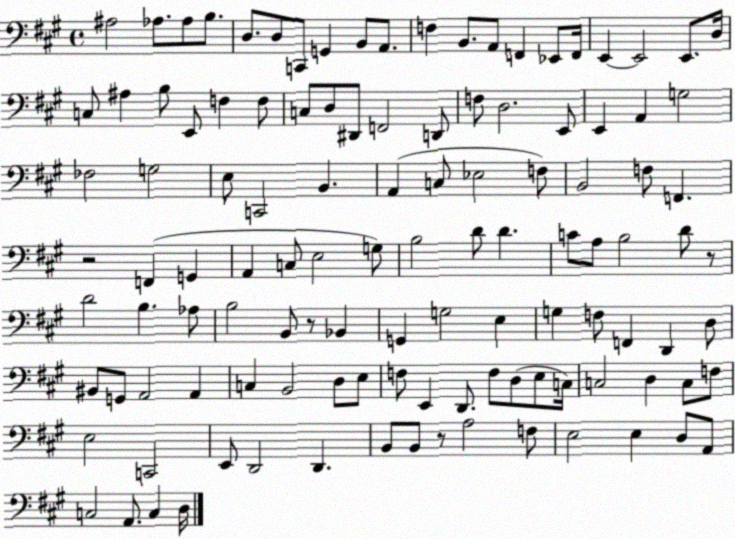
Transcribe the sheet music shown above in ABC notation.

X:1
T:
M:C
L:1/8
K:A clef=bass
^A,4 _A,3/2 _A, B,3/2 | D,3/2 D, =C,, =G,,2 B,, A,,3/2 | =F,2 B,,3/2 A,, =F,,2 _E,, =F,,/2 | E,,2- E,,4 E,,3/2 D,/2 |
=C, ^A,2 B, E,, =F,2 =F, | =C, D, ^D,, =F,,4 =D,, | =F, D,6 E,, | E,,2 A,,2 =G,4 |
_F,4 =G,4 | E, =C,,4 B,,3 | (A,,2 =C, _E,4 =F,) | B,,4 =F, =F,,3 |
z4 (=F,,2 =G,,2 | A,,2 =C, E,4 =G,) | B,4 D D3 | =C A, B,4 D z |
D4 B,3 _A, | B,4 B,, z _B,,2 | =G,,2 =G,4 E,2 | =G,2 =F, =F,,2 D,,2 D, |
^B,, =G,, A,,4 A,,2 | =C,2 B,,4 D, E, | =F, E,,2 D,,3/2 =F, (D, E, =C,/2) | =C,4 D,2 =C, =F, |
E,4 =C,,4 | E,, D,,4 D,,3 | B,, B,, z A,4 =F, | E,4 E,2 D, A,, |
=C,4 A,,3/2 =C,2 D,/2 |]